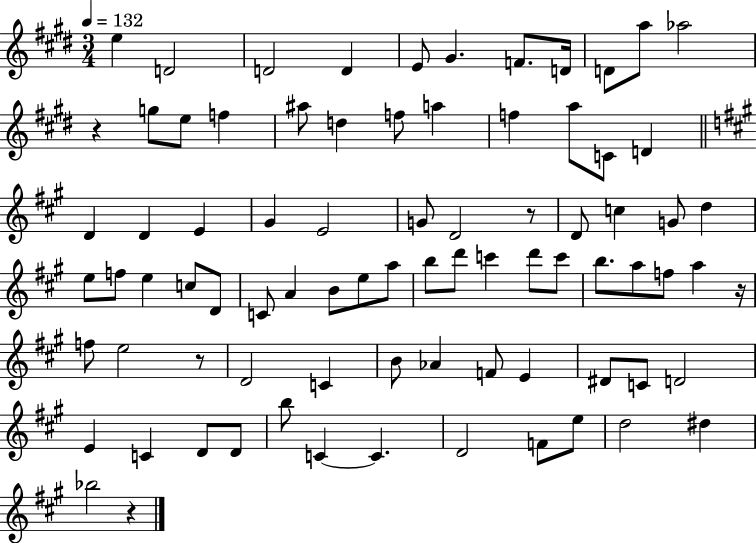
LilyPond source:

{
  \clef treble
  \numericTimeSignature
  \time 3/4
  \key e \major
  \tempo 4 = 132
  e''4 d'2 | d'2 d'4 | e'8 gis'4. f'8. d'16 | d'8 a''8 aes''2 | \break r4 g''8 e''8 f''4 | ais''8 d''4 f''8 a''4 | f''4 a''8 c'8 d'4 | \bar "||" \break \key a \major d'4 d'4 e'4 | gis'4 e'2 | g'8 d'2 r8 | d'8 c''4 g'8 d''4 | \break e''8 f''8 e''4 c''8 d'8 | c'8 a'4 b'8 e''8 a''8 | b''8 d'''8 c'''4 d'''8 c'''8 | b''8. a''8 f''8 a''4 r16 | \break f''8 e''2 r8 | d'2 c'4 | b'8 aes'4 f'8 e'4 | dis'8 c'8 d'2 | \break e'4 c'4 d'8 d'8 | b''8 c'4~ c'4. | d'2 f'8 e''8 | d''2 dis''4 | \break bes''2 r4 | \bar "|."
}